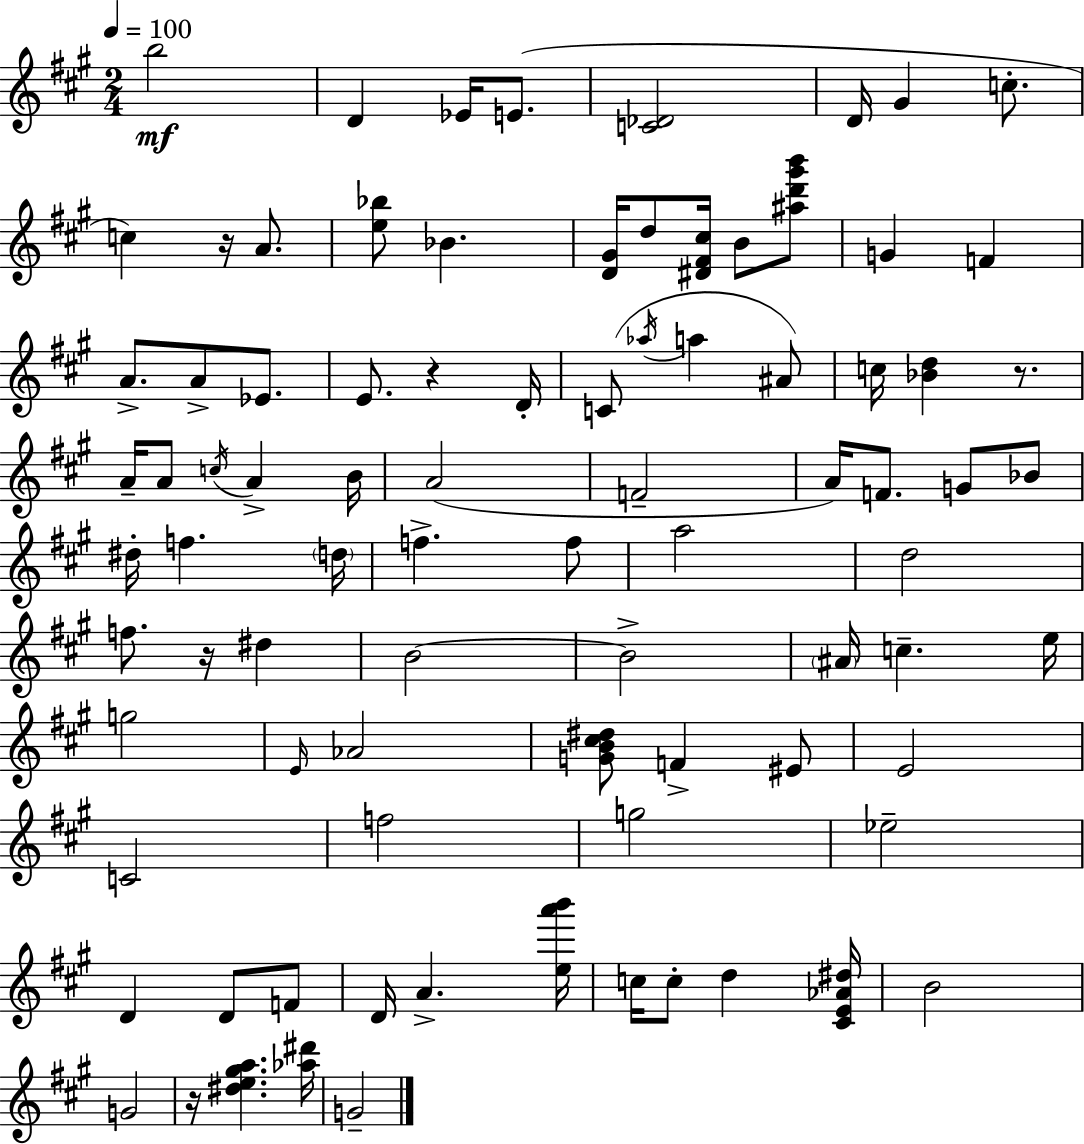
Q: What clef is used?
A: treble